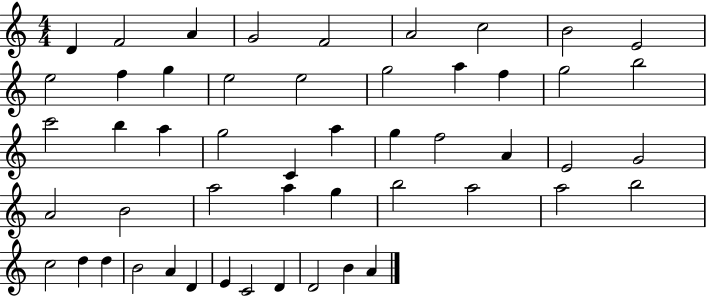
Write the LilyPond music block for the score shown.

{
  \clef treble
  \numericTimeSignature
  \time 4/4
  \key c \major
  d'4 f'2 a'4 | g'2 f'2 | a'2 c''2 | b'2 e'2 | \break e''2 f''4 g''4 | e''2 e''2 | g''2 a''4 f''4 | g''2 b''2 | \break c'''2 b''4 a''4 | g''2 c'4 a''4 | g''4 f''2 a'4 | e'2 g'2 | \break a'2 b'2 | a''2 a''4 g''4 | b''2 a''2 | a''2 b''2 | \break c''2 d''4 d''4 | b'2 a'4 d'4 | e'4 c'2 d'4 | d'2 b'4 a'4 | \break \bar "|."
}